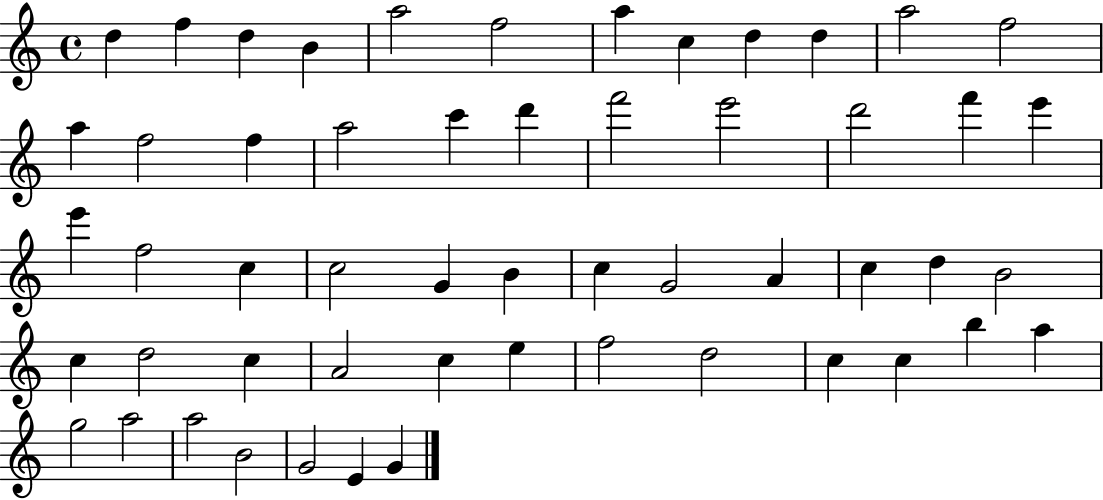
D5/q F5/q D5/q B4/q A5/h F5/h A5/q C5/q D5/q D5/q A5/h F5/h A5/q F5/h F5/q A5/h C6/q D6/q F6/h E6/h D6/h F6/q E6/q E6/q F5/h C5/q C5/h G4/q B4/q C5/q G4/h A4/q C5/q D5/q B4/h C5/q D5/h C5/q A4/h C5/q E5/q F5/h D5/h C5/q C5/q B5/q A5/q G5/h A5/h A5/h B4/h G4/h E4/q G4/q